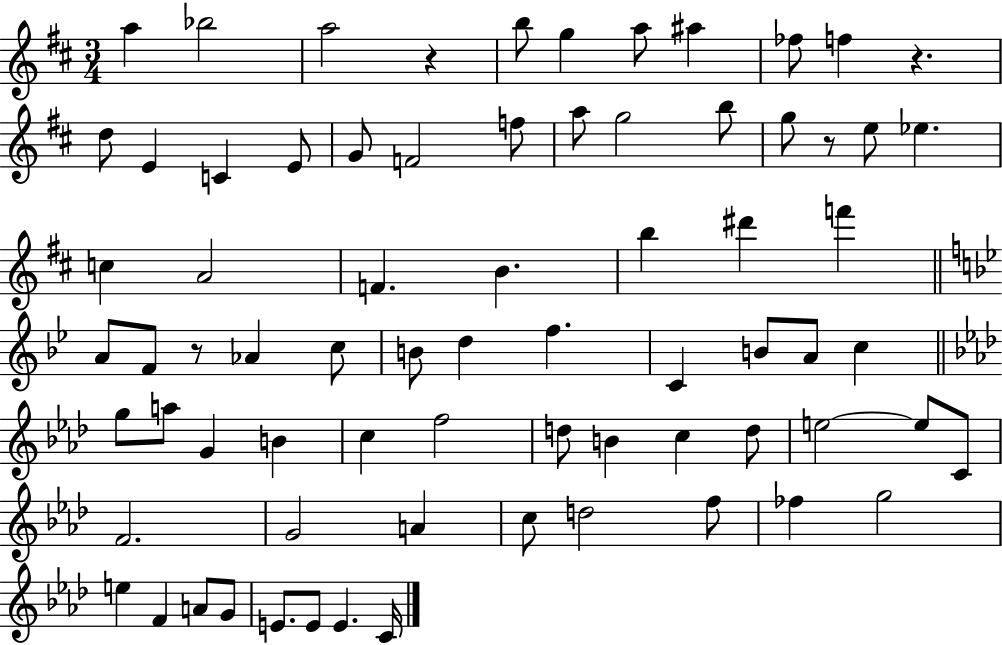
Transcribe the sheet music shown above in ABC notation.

X:1
T:
M:3/4
L:1/8
K:D
a2 _b4 | a4 z2 | b g2 a ^a2 | _f =f2 z3 |
d E2 =C2 E | G =F4 =f | a g4 b | g z e _e3 |
=c2 A4 | =F3 B3 | b2 ^d'2 =f'2 ||
K:Bb
A F z _A2 c | =B d2 f3 | C2 =B A c2 ||
K:Fm
g =a G2 =B2 | c2 f4 | =d =B2 c2 =d | =e4- =e C |
F6 | G4 =A2 | c =d4 f | _f2 g4 |
=e2 F2 =A G | =E3/2 =E =E3 C/2 |]